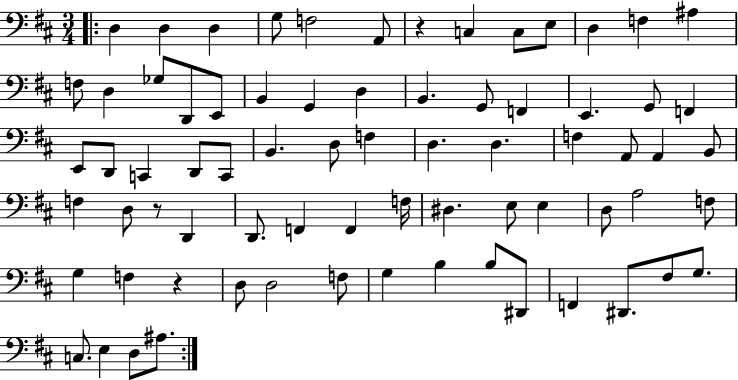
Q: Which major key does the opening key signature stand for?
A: D major